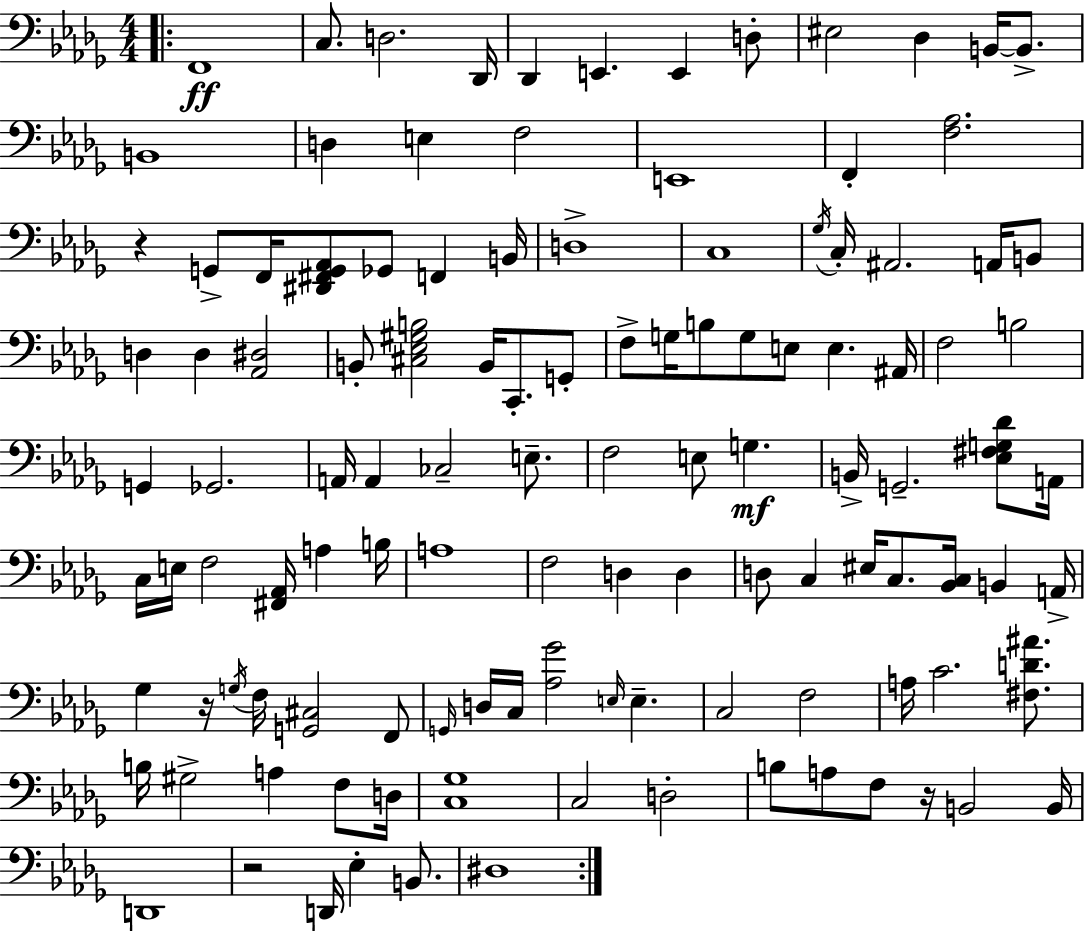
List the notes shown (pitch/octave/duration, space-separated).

F2/w C3/e. D3/h. Db2/s Db2/q E2/q. E2/q D3/e E#3/h Db3/q B2/s B2/e. B2/w D3/q E3/q F3/h E2/w F2/q [F3,Ab3]/h. R/q G2/e F2/s [D#2,F#2,G2,Ab2]/e Gb2/e F2/q B2/s D3/w C3/w {Gb3/s} C3/s A#2/h. A2/s B2/e D3/q D3/q [Ab2,D#3]/h B2/e [C#3,Eb3,G#3,B3]/h B2/s C2/e. G2/e F3/e G3/s B3/e G3/e E3/e E3/q. A#2/s F3/h B3/h G2/q Gb2/h. A2/s A2/q Cb3/h E3/e. F3/h E3/e G3/q. B2/s G2/h. [Eb3,F#3,G3,Db4]/e A2/s C3/s E3/s F3/h [F#2,Ab2]/s A3/q B3/s A3/w F3/h D3/q D3/q D3/e C3/q E#3/s C3/e. [Bb2,C3]/s B2/q A2/s Gb3/q R/s {G3/s} F3/s [G2,C#3]/h F2/e {G2/s} D3/s C3/s [Ab3,Gb4]/h {E3/s} E3/q. C3/h F3/h A3/s C4/h. [F#3,D4,A#4]/e. B3/s G#3/h A3/q F3/e D3/s [C3,Gb3]/w C3/h D3/h B3/e A3/e F3/e R/s B2/h B2/s D2/w R/h D2/s Eb3/q B2/e. D#3/w